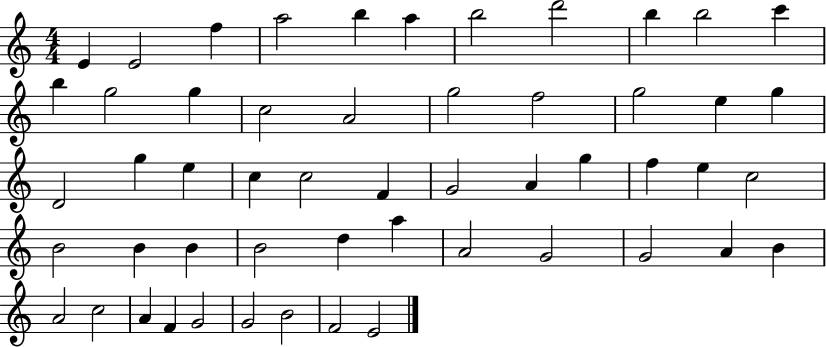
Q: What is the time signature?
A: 4/4